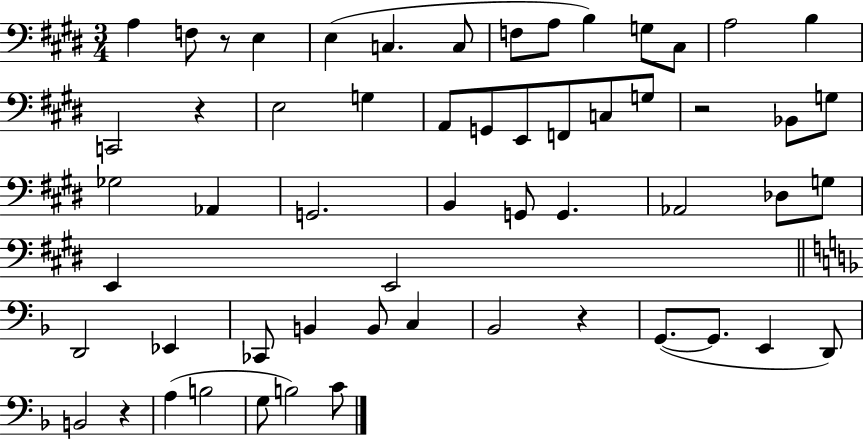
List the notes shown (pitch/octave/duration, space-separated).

A3/q F3/e R/e E3/q E3/q C3/q. C3/e F3/e A3/e B3/q G3/e C#3/e A3/h B3/q C2/h R/q E3/h G3/q A2/e G2/e E2/e F2/e C3/e G3/e R/h Bb2/e G3/e Gb3/h Ab2/q G2/h. B2/q G2/e G2/q. Ab2/h Db3/e G3/e E2/q E2/h D2/h Eb2/q Cb2/e B2/q B2/e C3/q Bb2/h R/q G2/e. G2/e. E2/q D2/e B2/h R/q A3/q B3/h G3/e B3/h C4/e